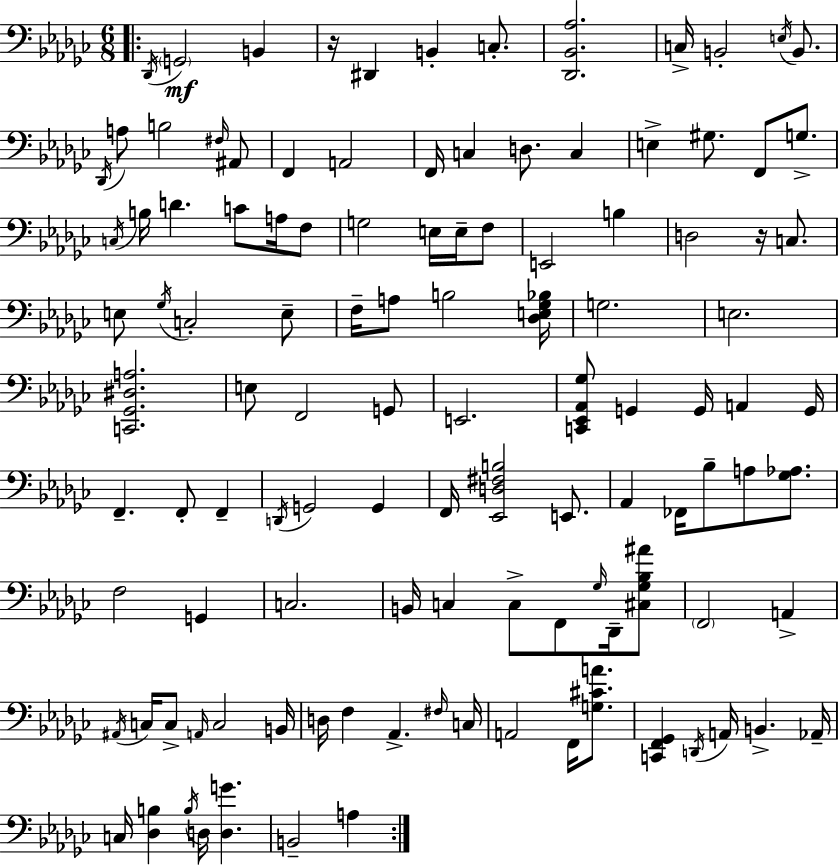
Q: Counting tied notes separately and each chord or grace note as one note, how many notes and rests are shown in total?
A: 114